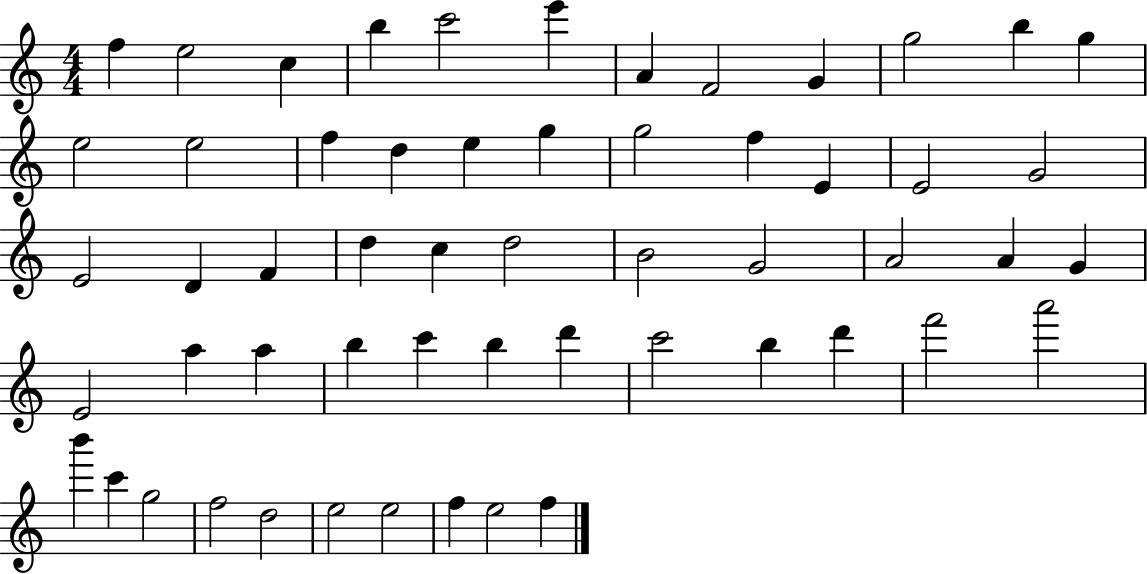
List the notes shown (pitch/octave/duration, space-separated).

F5/q E5/h C5/q B5/q C6/h E6/q A4/q F4/h G4/q G5/h B5/q G5/q E5/h E5/h F5/q D5/q E5/q G5/q G5/h F5/q E4/q E4/h G4/h E4/h D4/q F4/q D5/q C5/q D5/h B4/h G4/h A4/h A4/q G4/q E4/h A5/q A5/q B5/q C6/q B5/q D6/q C6/h B5/q D6/q F6/h A6/h B6/q C6/q G5/h F5/h D5/h E5/h E5/h F5/q E5/h F5/q